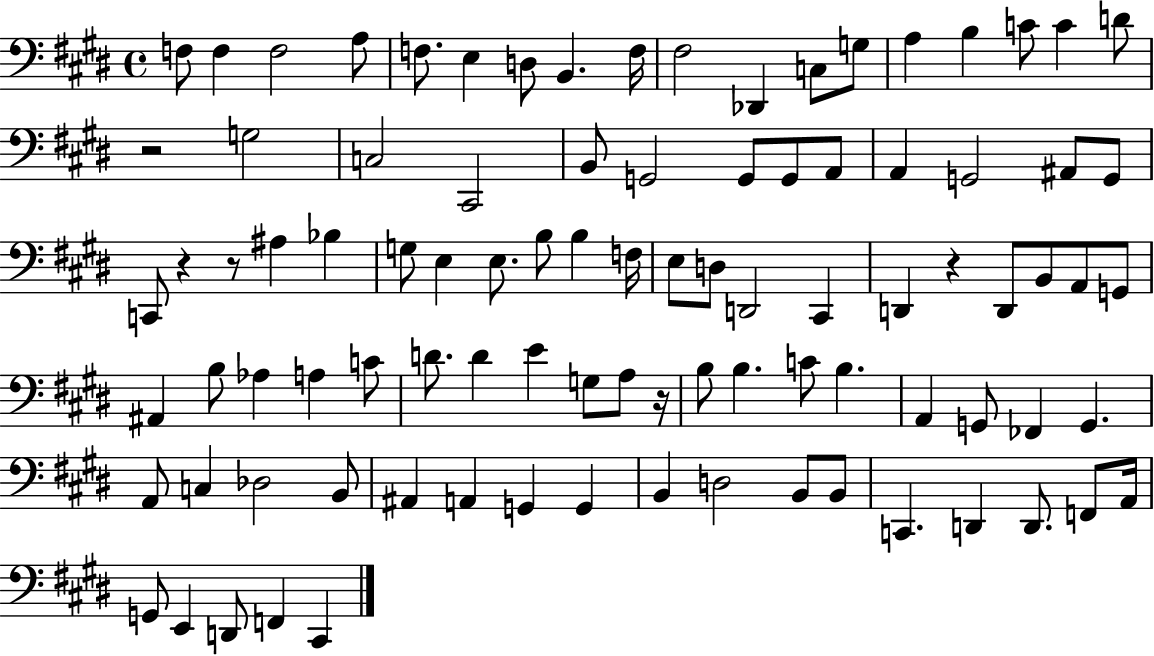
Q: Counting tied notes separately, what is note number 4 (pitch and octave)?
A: A3